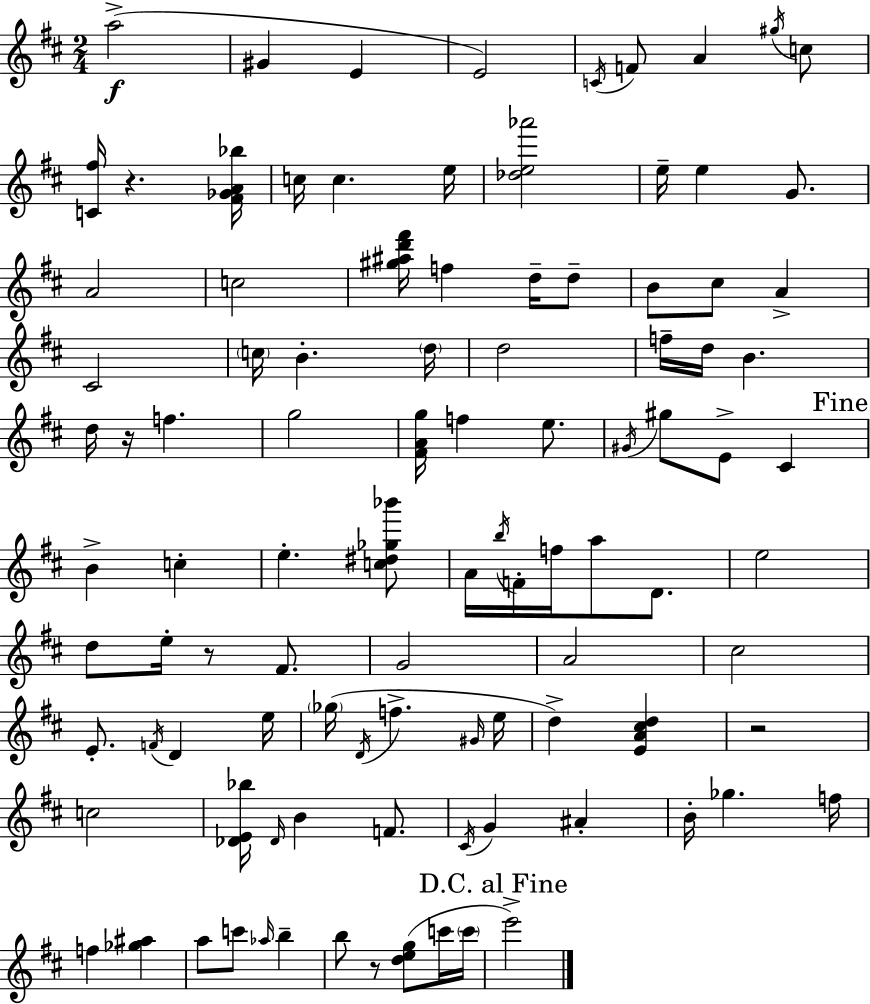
{
  \clef treble
  \numericTimeSignature
  \time 2/4
  \key d \major
  a''2->(\f | gis'4 e'4 | e'2) | \acciaccatura { c'16 } f'8 a'4 \acciaccatura { gis''16 } c''8 | \break <c' fis''>16 r4. <fis' ges' a' bes''>16 | c''16 c''4. e''16 | <des'' e'' aes'''>2 | e''16-- e''4 g'8. | \break a'2 | c''2 | <gis'' ais'' d''' fis'''>16 f''4 d''16-- d''8-- | b'8 cis''8 a'4-> | \break cis'2 | \parenthesize c''16 b'4.-. \parenthesize d''16 | d''2 | f''16-- d''16 b'4. | \break d''16 r16 f''4. | g''2 | <fis' a' g''>16 f''4 e''8. | \acciaccatura { gis'16 } gis''8 e'8-> cis'4 | \break \once \override Score.RehearsalMark.break-visibility = #begin-of-line-invisible \once \override Score.RehearsalMark.self-alignment-X = #RIGHT \mark "Fine" b'4-> c''4-. | e''4.-. <c'' dis'' ges'' bes'''>8 | a'16 \acciaccatura { b''16 } f'16-. f''16 a''8 d'8. | e''2 | \break d''8 e''16-. r8 fis'8. | g'2 | a'2 | cis''2 | \break e'8.-. \acciaccatura { f'16 } d'4 e''16 | \parenthesize ges''16( \acciaccatura { d'16 } f''4.-> \grace { gis'16 } e''16 | d''4->) <e' a' cis'' d''>4 | r2 | \break c''2 | <des' e' bes''>16 \grace { des'16 } b'4 f'8. | \acciaccatura { cis'16 } g'4 ais'4-. | b'16-. ges''4. f''16 | \break f''4 <ges'' ais''>4 | a''8 c'''8 \grace { aes''16 } b''4-- | b''8 r8 <d'' e'' g''>8( c'''16 \parenthesize c'''16 | e'''2->) | \break \once \override Score.RehearsalMark.break-visibility = #begin-of-line-invisible \once \override Score.RehearsalMark.self-alignment-X = #RIGHT \mark "D.C. al Fine" \bar "|."
}